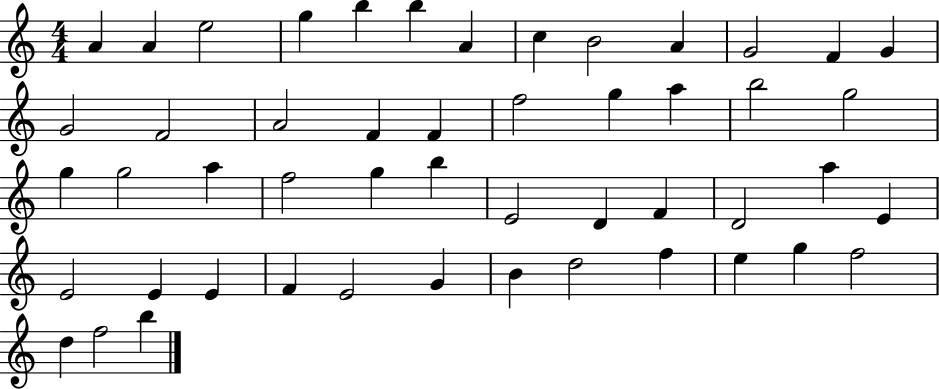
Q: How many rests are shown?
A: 0